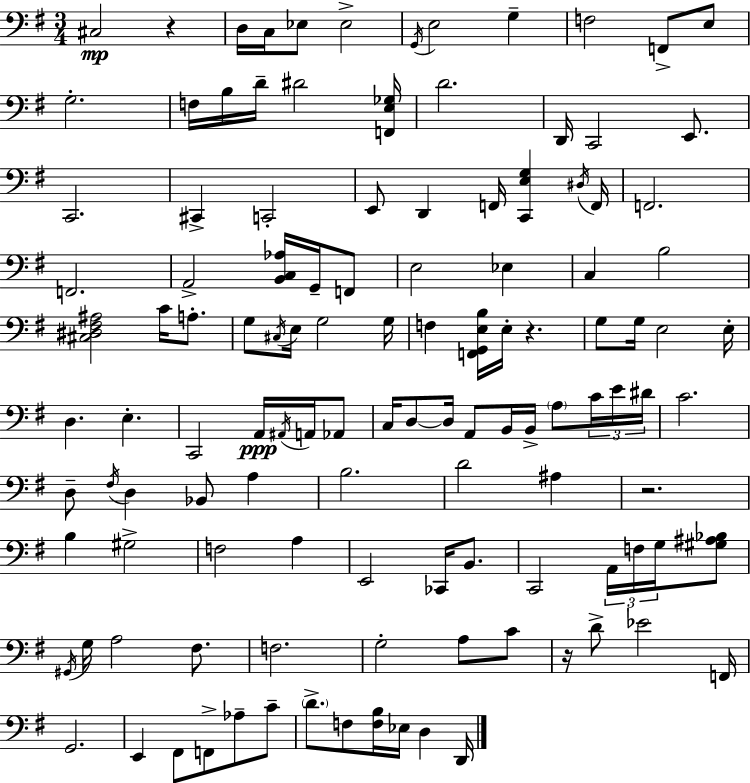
X:1
T:
M:3/4
L:1/8
K:G clef=bass
!mp!^C,4 z2 | D,/2 C,/2 _E, !accent!_E,4 | {/G,,/2} E,4 !tenuto!G,2 | =F,4 !accent!=F,, E, |
.G,6 | =F,/2 B,/2 !tenuto!D/2 ^D4 [=F,,E,_G,]/2 | D6 | D,,/2 C,,4 E,,3/2 |
C,,6 | !accent!^C,,2 .=C,,4 | E,, D,,2 =F,,/2 [C,,E,G,]2 {/^D,/2} =F,,/2 | =F,,6 |
=F,,6 | !accent!A,,4 [B,,C,_A,]/2 !tenuto!G,,/2 =F,, | E,4 _E,2 | C,2 B,4 |
[^C,^D,F,^A,]4 =C/2 .=A,3/2 | G, {/^C,/2} E,/2 G,4 G,/2 | =F,2 [=F,,G,,E,B,]/2 .E,/2 z3 | G, G,/2 E,4 .E,/2 |
D,3 .E,3 | C,,4 !ppp!A,,/2 {/^A,,/2} =A,,/2 _A,, | C,/2 D,- D,/2 A,, B,,/2 !accent!B,,/2 A, (3C/2 E/2 ^D/2 | C6 |
!tenuto!D, {/F,/2} D,2 _B,, A,2 | B,6 | D4 ^A,2 | z6 |
B,2 !accent!^G,4 | =F,4 A,2 | E,,4 _C,,/2 B,,3/2 | C,,4 (3A,,/2 =F,/2 G,/2 [^G,^A,_B,] |
{/^G,,/2} =G,/2 A,4 F,3/2 | =F,6 | .G,4 A, C | z/2 !accent!D _E4 =F,,/2 |
G,,6 | E,,2 F,, !accent!=F,, !tenuto!_A, !tenuto!C | !accent!D3/2 =F, [=F,B,]/2 _E,/2 D,2 D,,/2 |]